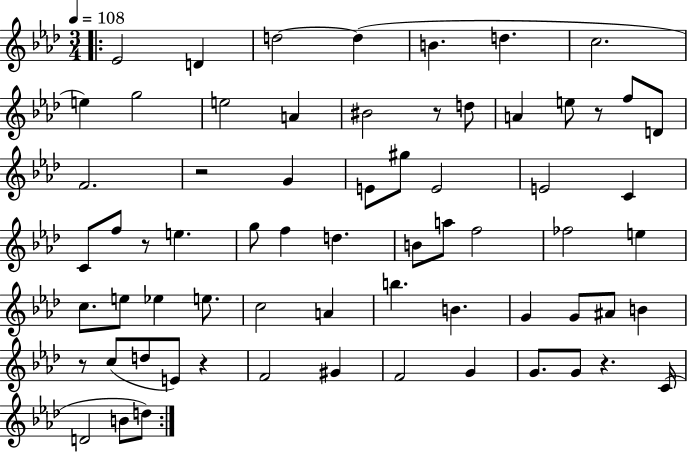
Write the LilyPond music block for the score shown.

{
  \clef treble
  \numericTimeSignature
  \time 3/4
  \key aes \major
  \tempo 4 = 108
  \repeat volta 2 { \bar ".|:" ees'2 d'4 | d''2~ d''4( | b'4. d''4. | c''2. | \break e''4) g''2 | e''2 a'4 | bis'2 r8 d''8 | a'4 e''8 r8 f''8 d'8 | \break f'2. | r2 g'4 | e'8 gis''8 e'2 | e'2 c'4 | \break c'8 f''8 r8 e''4. | g''8 f''4 d''4. | b'8 a''8 f''2 | fes''2 e''4 | \break c''8. e''8 ees''4 e''8. | c''2 a'4 | b''4. b'4. | g'4 g'8 ais'8 b'4 | \break r8 c''8( d''8 e'8) r4 | f'2 gis'4 | f'2 g'4 | g'8. g'8 r4. c'16( | \break d'2 b'8 d''8) | }
}